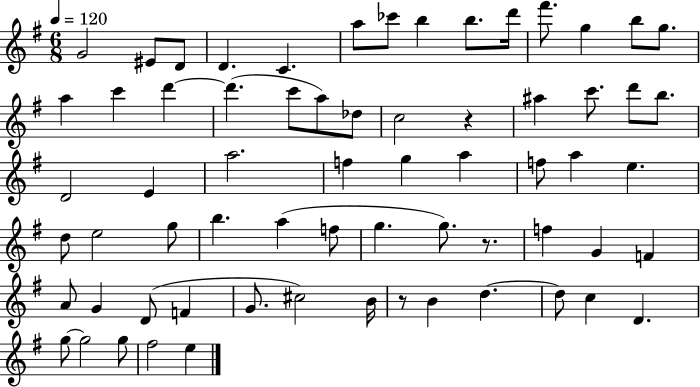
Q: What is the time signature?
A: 6/8